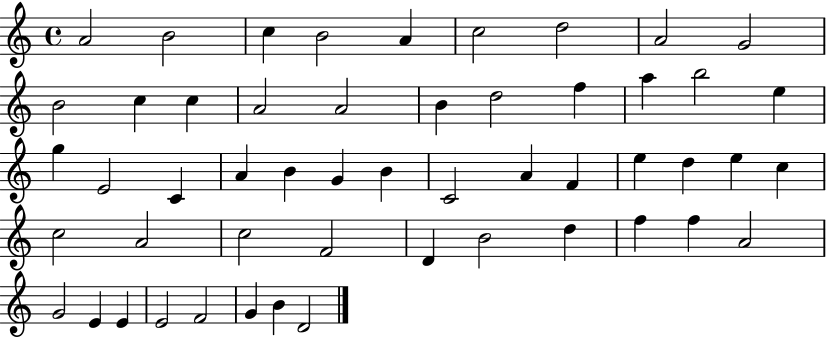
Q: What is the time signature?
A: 4/4